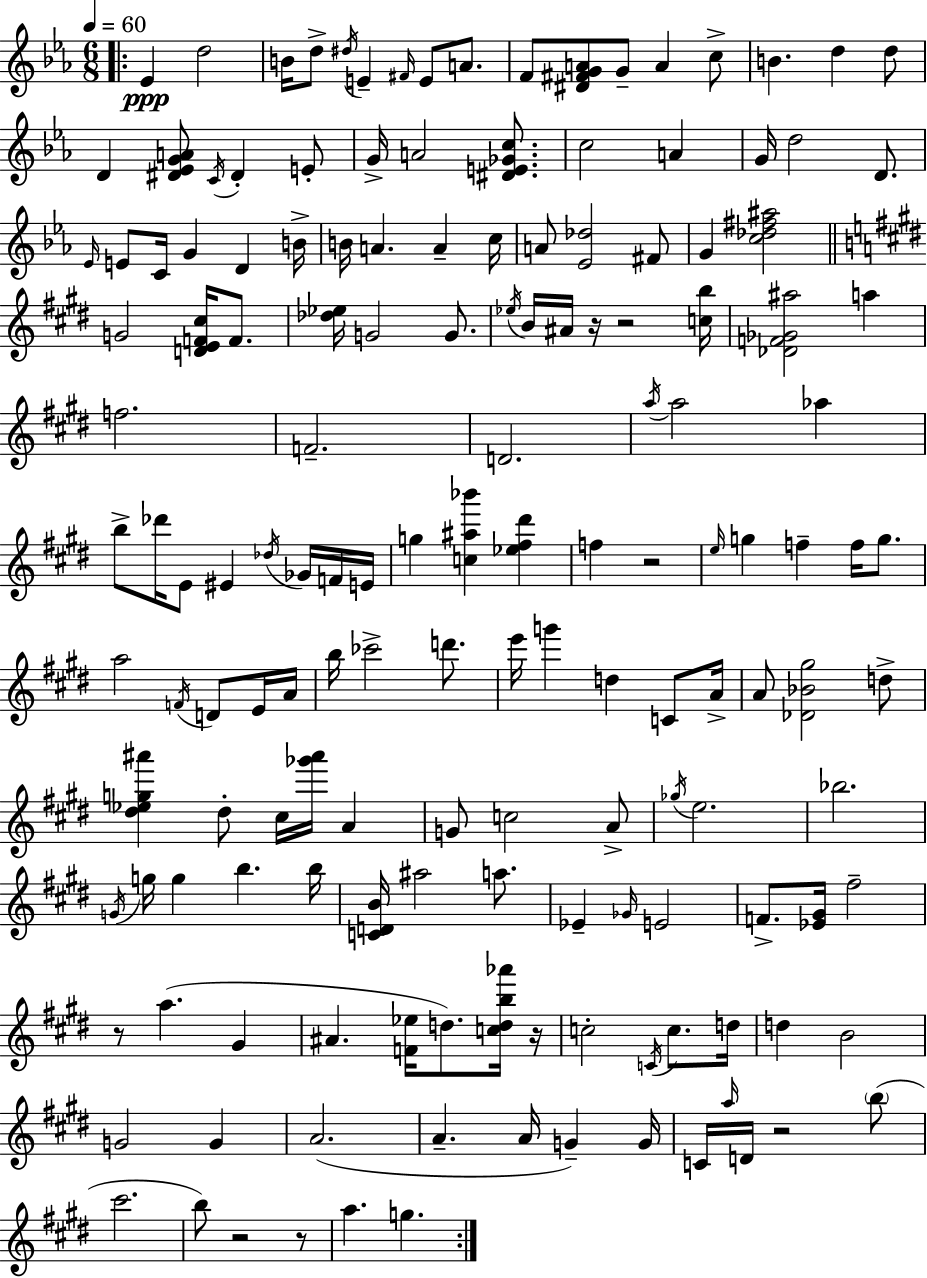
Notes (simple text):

Eb4/q D5/h B4/s D5/e {D#5/s} E4/q {F#4/s} E4/e A4/e. F4/e [D#4,F#4,G4,A4]/e G4/e A4/q C5/e B4/q. D5/q D5/e D4/q [D#4,Eb4,G4,A4]/e {C4/s} D#4/q E4/e G4/s A4/h [D#4,E4,Gb4,C5]/e. C5/h A4/q G4/s D5/h D4/e. {Eb4/s} E4/e C4/s G4/q D4/q B4/s B4/s A4/q. A4/q C5/s A4/e [Eb4,Db5]/h F#4/e G4/q [C5,Db5,F#5,A#5]/h G4/h [D4,E4,F4,C#5]/s F4/e. [Db5,Eb5]/s G4/h G4/e. {Eb5/s} B4/s A#4/s R/s R/h [C5,B5]/s [Db4,F4,Gb4,A#5]/h A5/q F5/h. F4/h. D4/h. {A5/s} A5/h Ab5/q B5/e Db6/s E4/e E#4/q {Db5/s} Gb4/s F4/s E4/s G5/q [C5,A#5,Bb6]/q [Eb5,F#5,D#6]/q F5/q R/h {E5/s} G5/q F5/q F5/s G5/e. A5/h {F4/s} D4/e E4/s A4/s B5/s Cb6/h D6/e. E6/s G6/q D5/q C4/e A4/s A4/e [Db4,Bb4,G#5]/h D5/e [D#5,Eb5,G5,A#6]/q D#5/e C#5/s [Gb6,A#6]/s A4/q G4/e C5/h A4/e {Gb5/s} E5/h. Bb5/h. {G4/s} G5/s G5/q B5/q. B5/s [C4,D4,B4]/s A#5/h A5/e. Eb4/q {Gb4/s} E4/h F4/e. [Eb4,G#4]/s F#5/h R/e A5/q. G#4/q A#4/q. [F4,Eb5]/s D5/e. [C5,D5,B5,Ab6]/s R/s C5/h {C4/s} C5/e. D5/s D5/q B4/h G4/h G4/q A4/h. A4/q. A4/s G4/q G4/s C4/s {A5/s} D4/s R/h B5/e C#6/h. B5/e R/h R/e A5/q. G5/q.